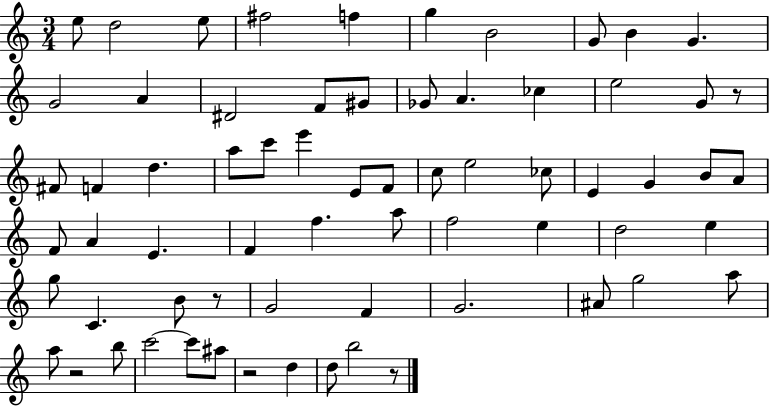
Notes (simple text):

E5/e D5/h E5/e F#5/h F5/q G5/q B4/h G4/e B4/q G4/q. G4/h A4/q D#4/h F4/e G#4/e Gb4/e A4/q. Cb5/q E5/h G4/e R/e F#4/e F4/q D5/q. A5/e C6/e E6/q E4/e F4/e C5/e E5/h Cb5/e E4/q G4/q B4/e A4/e F4/e A4/q E4/q. F4/q F5/q. A5/e F5/h E5/q D5/h E5/q G5/e C4/q. B4/e R/e G4/h F4/q G4/h. A#4/e G5/h A5/e A5/e R/h B5/e C6/h C6/e A#5/e R/h D5/q D5/e B5/h R/e